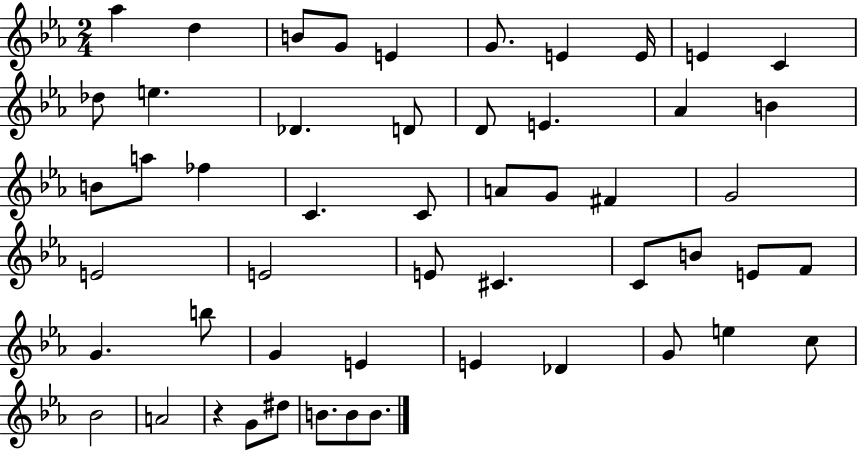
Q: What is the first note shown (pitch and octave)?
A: Ab5